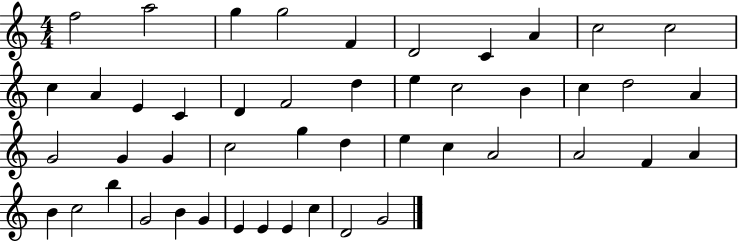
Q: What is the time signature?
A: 4/4